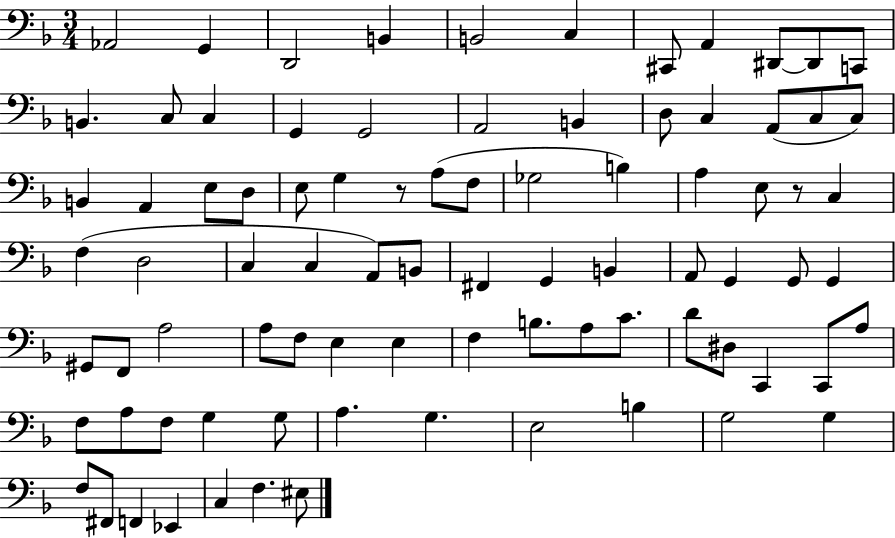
X:1
T:
M:3/4
L:1/8
K:F clef=bass
_A,,4 G,,2 | D,,4 =B,,2 | =B,,4 C,2 | ^C,, A,,2 ^D,,- ^D,, =C,, |
=B,,3 C, C,2 | G,,2 G,,4 | A,,4 =B,,2 | D, C,2 (A,, C, C,) |
=B,,2 A,,2 E, D, | E, G,2 z (A, F, | _G,4 =B,2) | A,2 E, z C,2 |
(F,2 D,4 | C,2 C,2 A,,) =B,, | ^F,,2 G,,2 =B,,2 | A,, G,,2 G,, G,,2 |
^G,, F,, A,4 | A, F, E,2 E,2 | F,2 =B,3/2 A, C3/2 | D ^D, C,,2 C,, A, |
F, A, F, G,2 G, | A,3 G,3 | E,4 =B,2 | G,4 G,2 |
F, ^F,, =F,,2 _E,,2 | C,2 F,3 ^E, |]